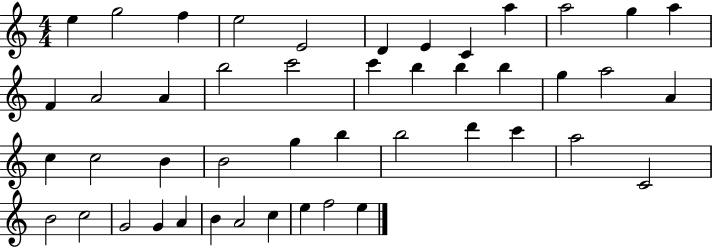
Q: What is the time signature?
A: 4/4